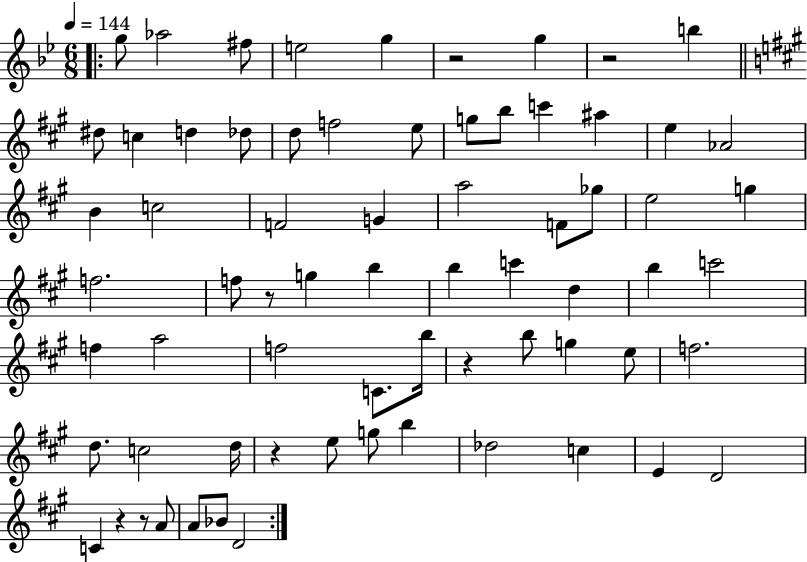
X:1
T:
M:6/8
L:1/8
Q:1/4=144
K:Bb
|: g _a4 ^f | =e4 g2 | z4 g2 | z4 =b2 ||
K:A
^d =c2 =d2 _d | d =f4 e | =g b =c'2 ^a2 | e2 _A4 |
B2 =c4 | =F4 =G2 | a4 =F _g | e4 =g2 |
=f6 | =f z =g2 b2 | b2 =c'2 d2 | b2 =c'4 |
=f2 a4 | =f4 =C3/2 b/2 | z2 b =g2 e | =f6 |
d3/2 =c4 d/2 | z2 e =g b2 | _d4 =c2 | E2 D4 |
=C2 z2 z A | A _B D4 :|